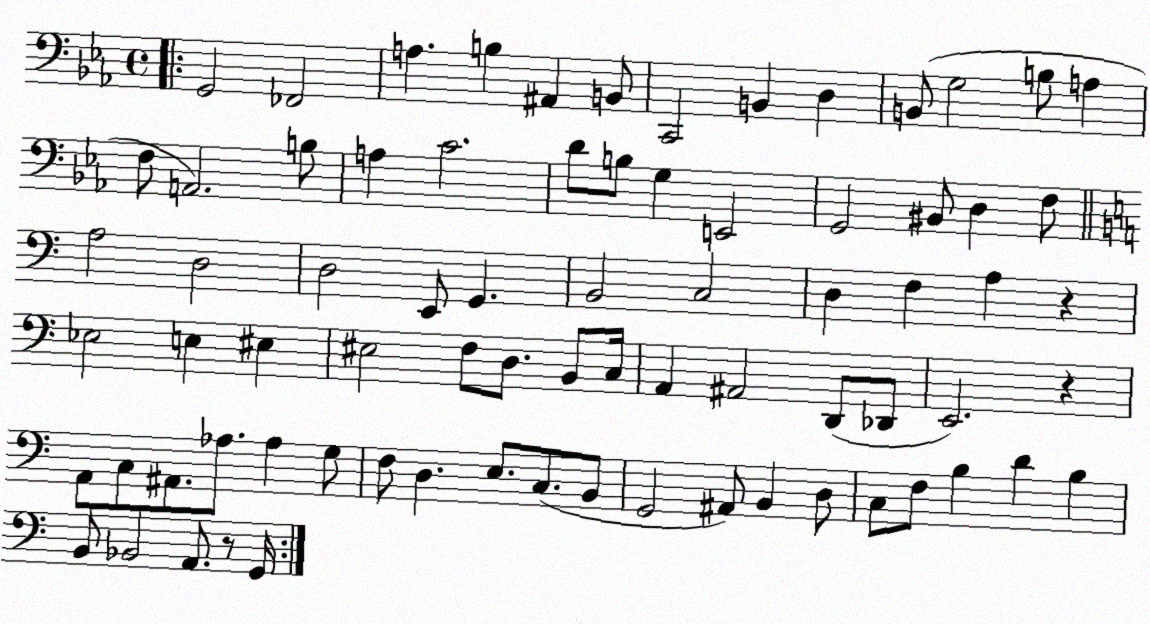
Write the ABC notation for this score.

X:1
T:
M:C
L:1/8
K:Eb clef=bass
|: G,,4 _F,,4 | =A,3 =B,2 ^A,,2 =B,, | C,,4 =B,,2 D,2 | (=B,, G,4 =B, =A,2 |
F, =A,,6) =B, | =A,2 C6 | D =B, G,2 =E,,4 | G,,4 ^B,, D,2 F, ||
K:C clef=bass
A,4 D,4 | D,4 E,, G,,3 | B,,4 C,4 | D,2 F,2 A,2 z2 |
_E,4 =E,2 ^E,2 | ^E,4 F, D,3/2 B,, C,/2 | A,,2 ^A,,4 (D,, _D,, | E,,6) z2 |
A,, C, ^A,,3/2 _A,3/2 _A,2 G, | F, D,3 E,3/2 (C,3/2 B,, | G,,4 ^A,,) B,,2 D, | C, F, B,2 D2 B,2 |
B,, _B,,4 A,,3/2 z G,,/2 :|